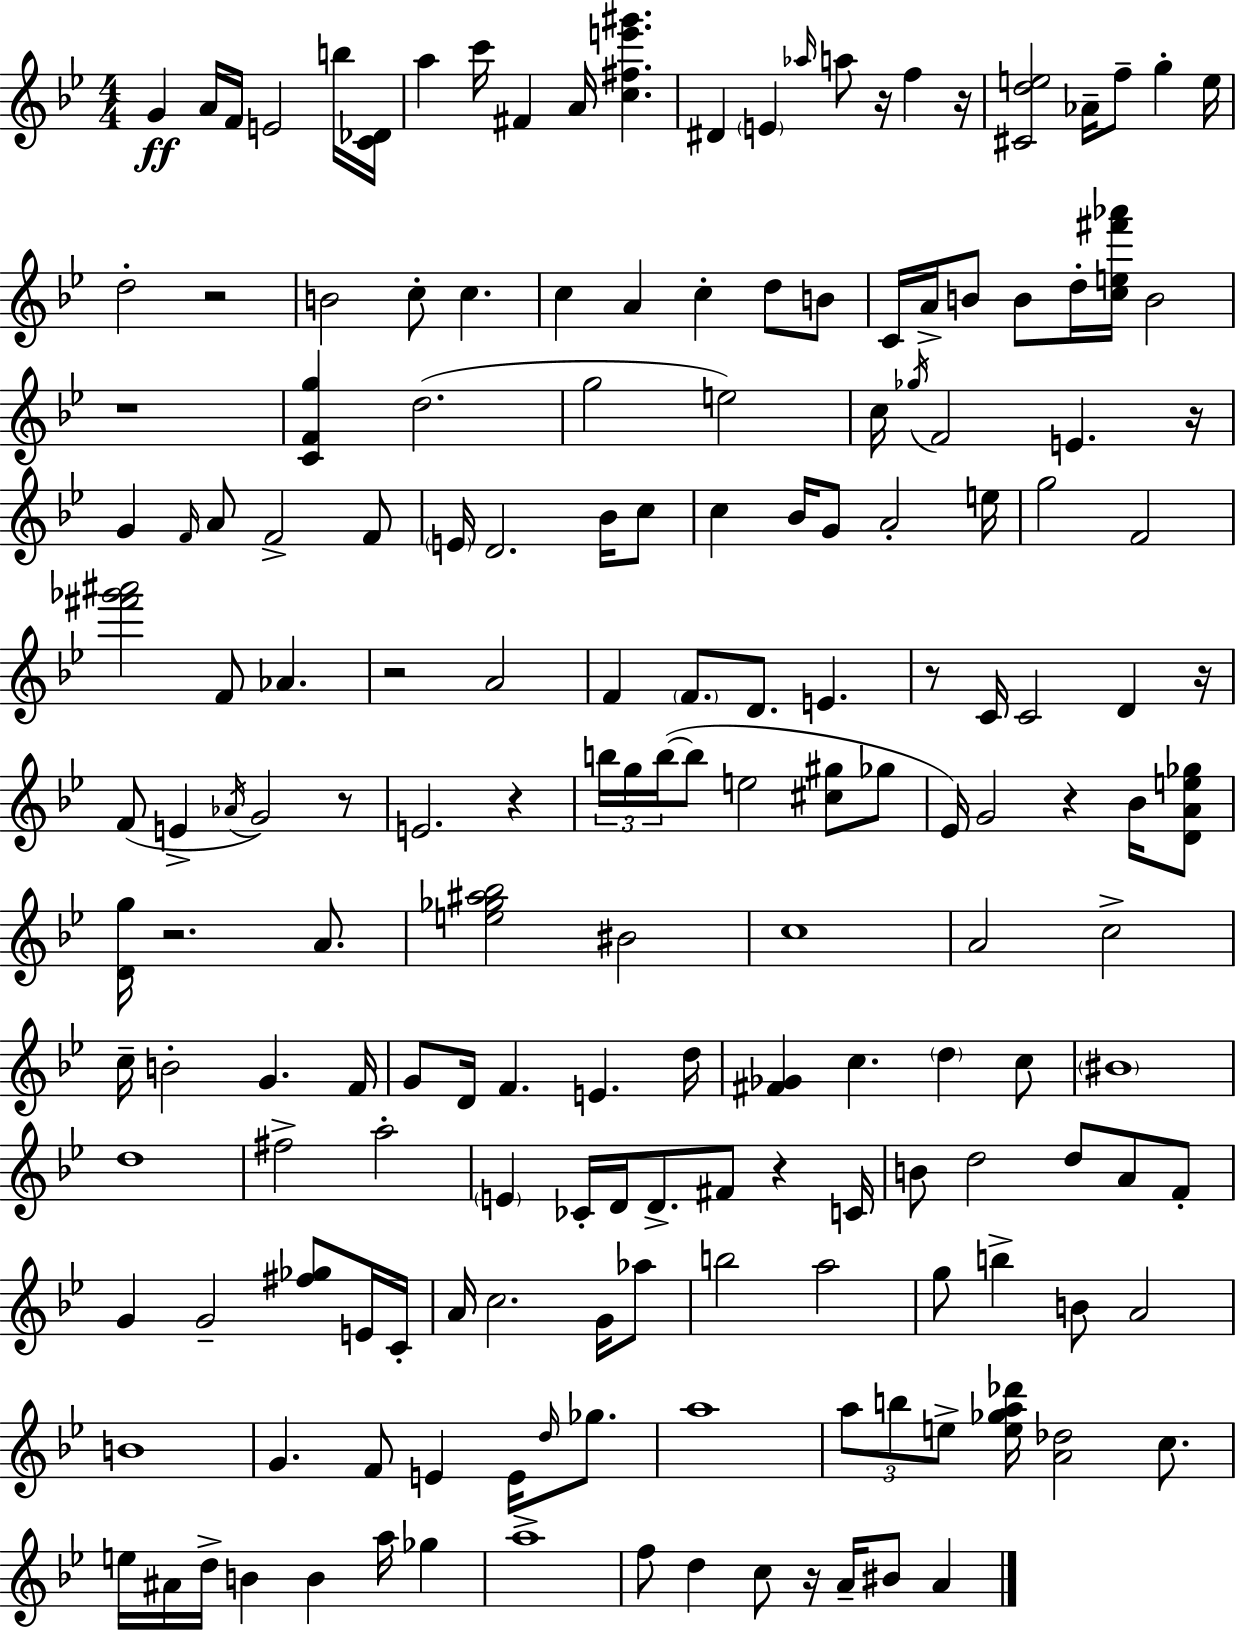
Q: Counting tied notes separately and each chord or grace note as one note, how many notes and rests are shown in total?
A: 180